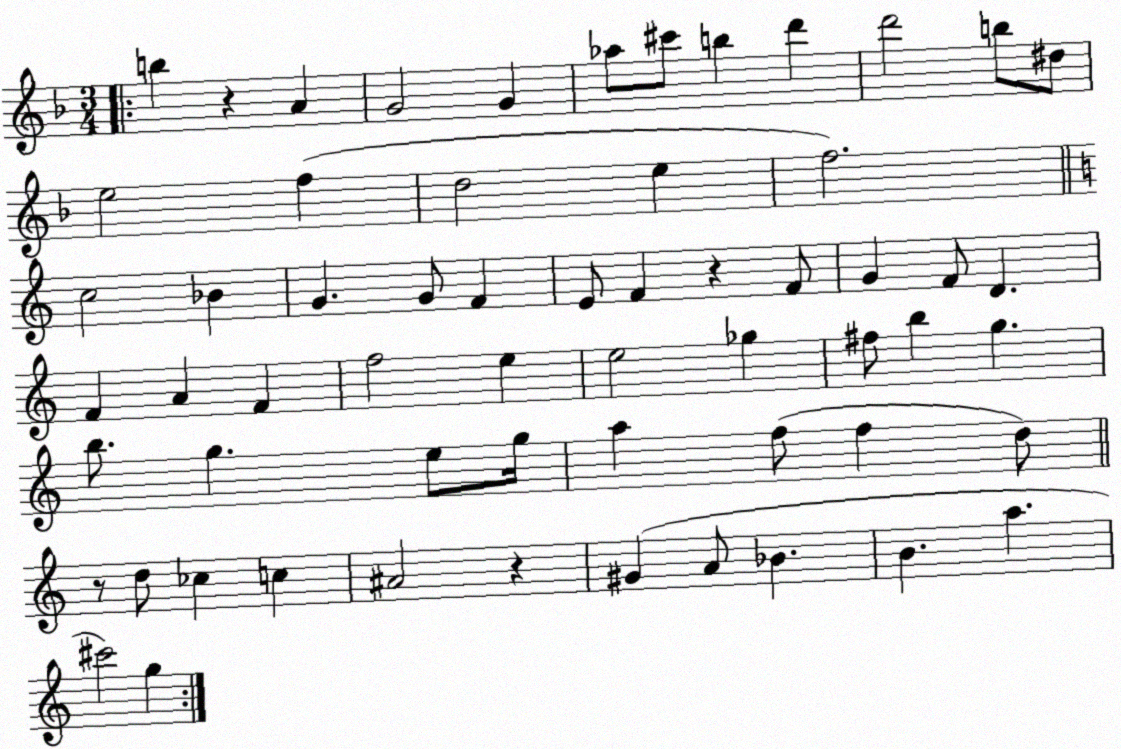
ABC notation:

X:1
T:
M:3/4
L:1/8
K:F
|: =b2 z2 A2 | G4 G2 | _a ^c' =b2 d'2 | d'4 =b ^d |
e4 (f2 | d4 e2 | f6) ||
K:Am
c4 _B2 | G3 G F2 | E F2 z2 F | G2 F D3 |
F2 A2 F2 | f4 e2 | e4 _g2 | ^f b2 g3 |
b3/2 g3 e g/2 | a2 (f f2 d) ||
K:C
z d _c2 =c2 | ^A4 z2 | (^G2 A _B3 | B3 a3 |
^c'4) g2 :|